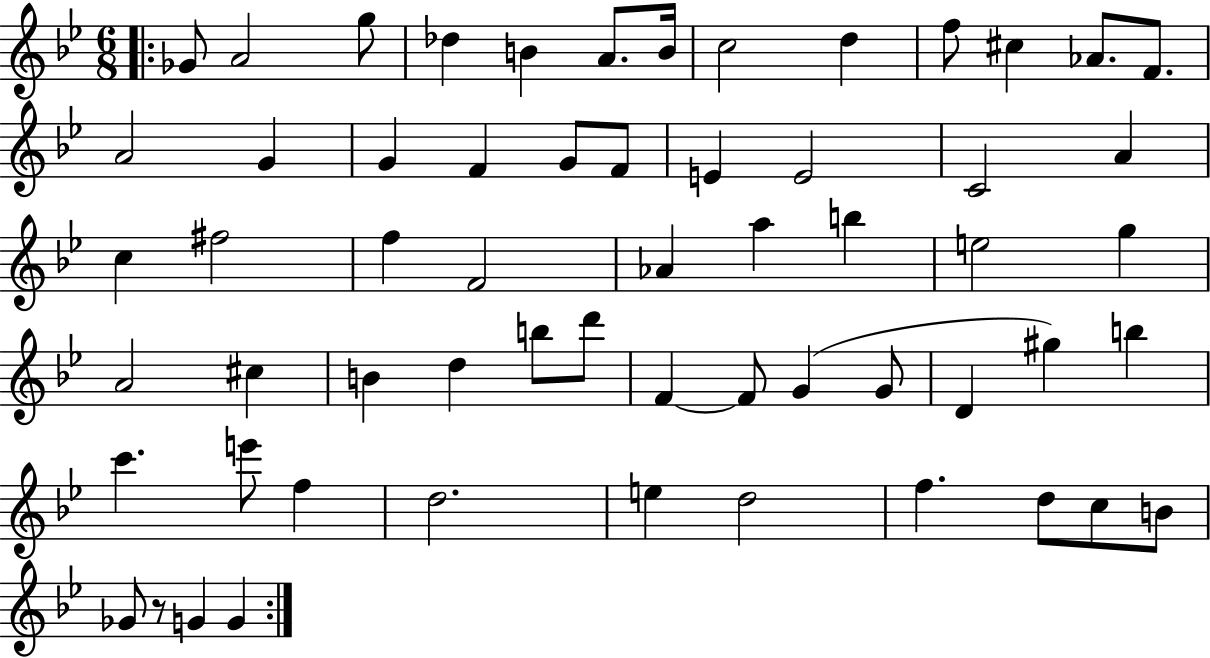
{
  \clef treble
  \numericTimeSignature
  \time 6/8
  \key bes \major
  \repeat volta 2 { \bar ".|:" ges'8 a'2 g''8 | des''4 b'4 a'8. b'16 | c''2 d''4 | f''8 cis''4 aes'8. f'8. | \break a'2 g'4 | g'4 f'4 g'8 f'8 | e'4 e'2 | c'2 a'4 | \break c''4 fis''2 | f''4 f'2 | aes'4 a''4 b''4 | e''2 g''4 | \break a'2 cis''4 | b'4 d''4 b''8 d'''8 | f'4~ f'8 g'4( g'8 | d'4 gis''4) b''4 | \break c'''4. e'''8 f''4 | d''2. | e''4 d''2 | f''4. d''8 c''8 b'8 | \break ges'8 r8 g'4 g'4 | }
}